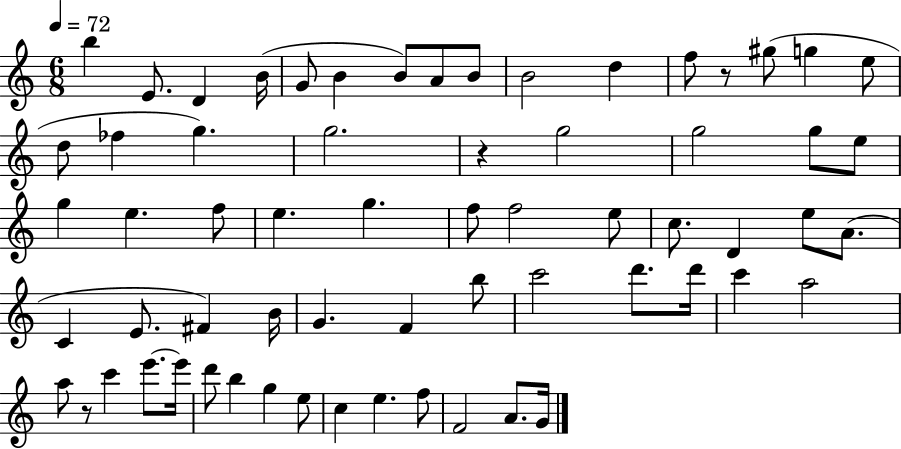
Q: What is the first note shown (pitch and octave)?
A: B5